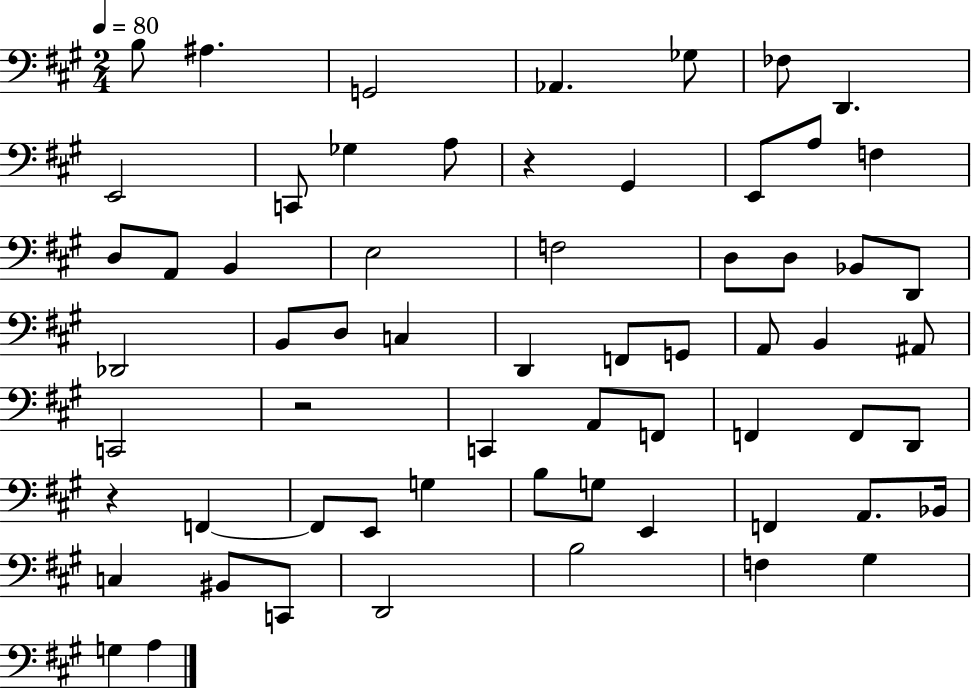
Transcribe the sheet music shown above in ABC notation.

X:1
T:
M:2/4
L:1/8
Q:1/4=80
K:A clef=bass
B, ^A,3 | =G,,4 | _A,,3 _G, | _F, D,,3 |
E,,4 | =C,, _G,2 A, | z2 G,,2 | E,, A, =F,2 |
D, A,, B,,2 | E,4 | =F,4 | D, D, _B,, D,, |
_D,,4 | B,, D, =C,2 | D,,2 =F,, =G,, | A,, B,,2 ^A,, |
=C,,4 | z4 | =C,,2 A,, =F,, | =F,,2 =F,, D,, |
z2 =F,,2- | =F,, E,, =G,2 | B, =G, E,,2 | =F,,2 A,,3/2 _B,,/2 |
=C,2 ^B,, =C,, | D,,4 | B,4 | =F,2 G,2 |
=G,2 A,2 |]